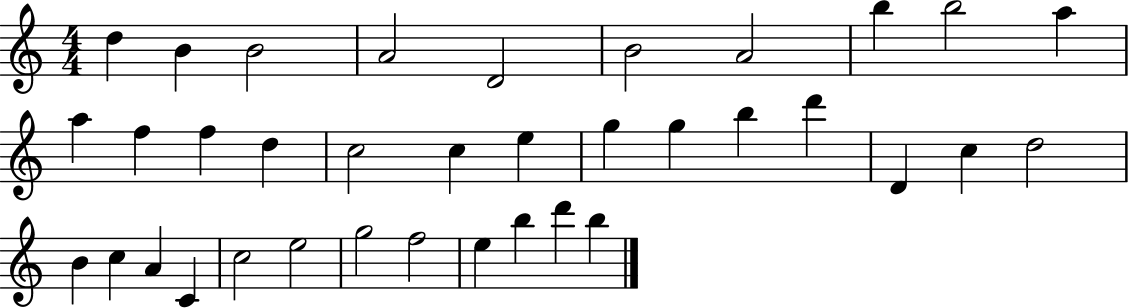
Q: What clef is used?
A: treble